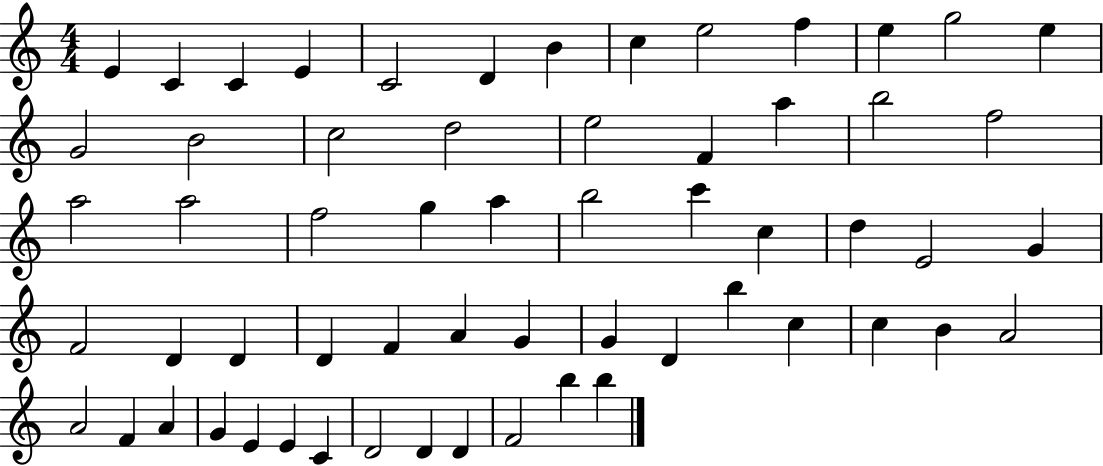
{
  \clef treble
  \numericTimeSignature
  \time 4/4
  \key c \major
  e'4 c'4 c'4 e'4 | c'2 d'4 b'4 | c''4 e''2 f''4 | e''4 g''2 e''4 | \break g'2 b'2 | c''2 d''2 | e''2 f'4 a''4 | b''2 f''2 | \break a''2 a''2 | f''2 g''4 a''4 | b''2 c'''4 c''4 | d''4 e'2 g'4 | \break f'2 d'4 d'4 | d'4 f'4 a'4 g'4 | g'4 d'4 b''4 c''4 | c''4 b'4 a'2 | \break a'2 f'4 a'4 | g'4 e'4 e'4 c'4 | d'2 d'4 d'4 | f'2 b''4 b''4 | \break \bar "|."
}